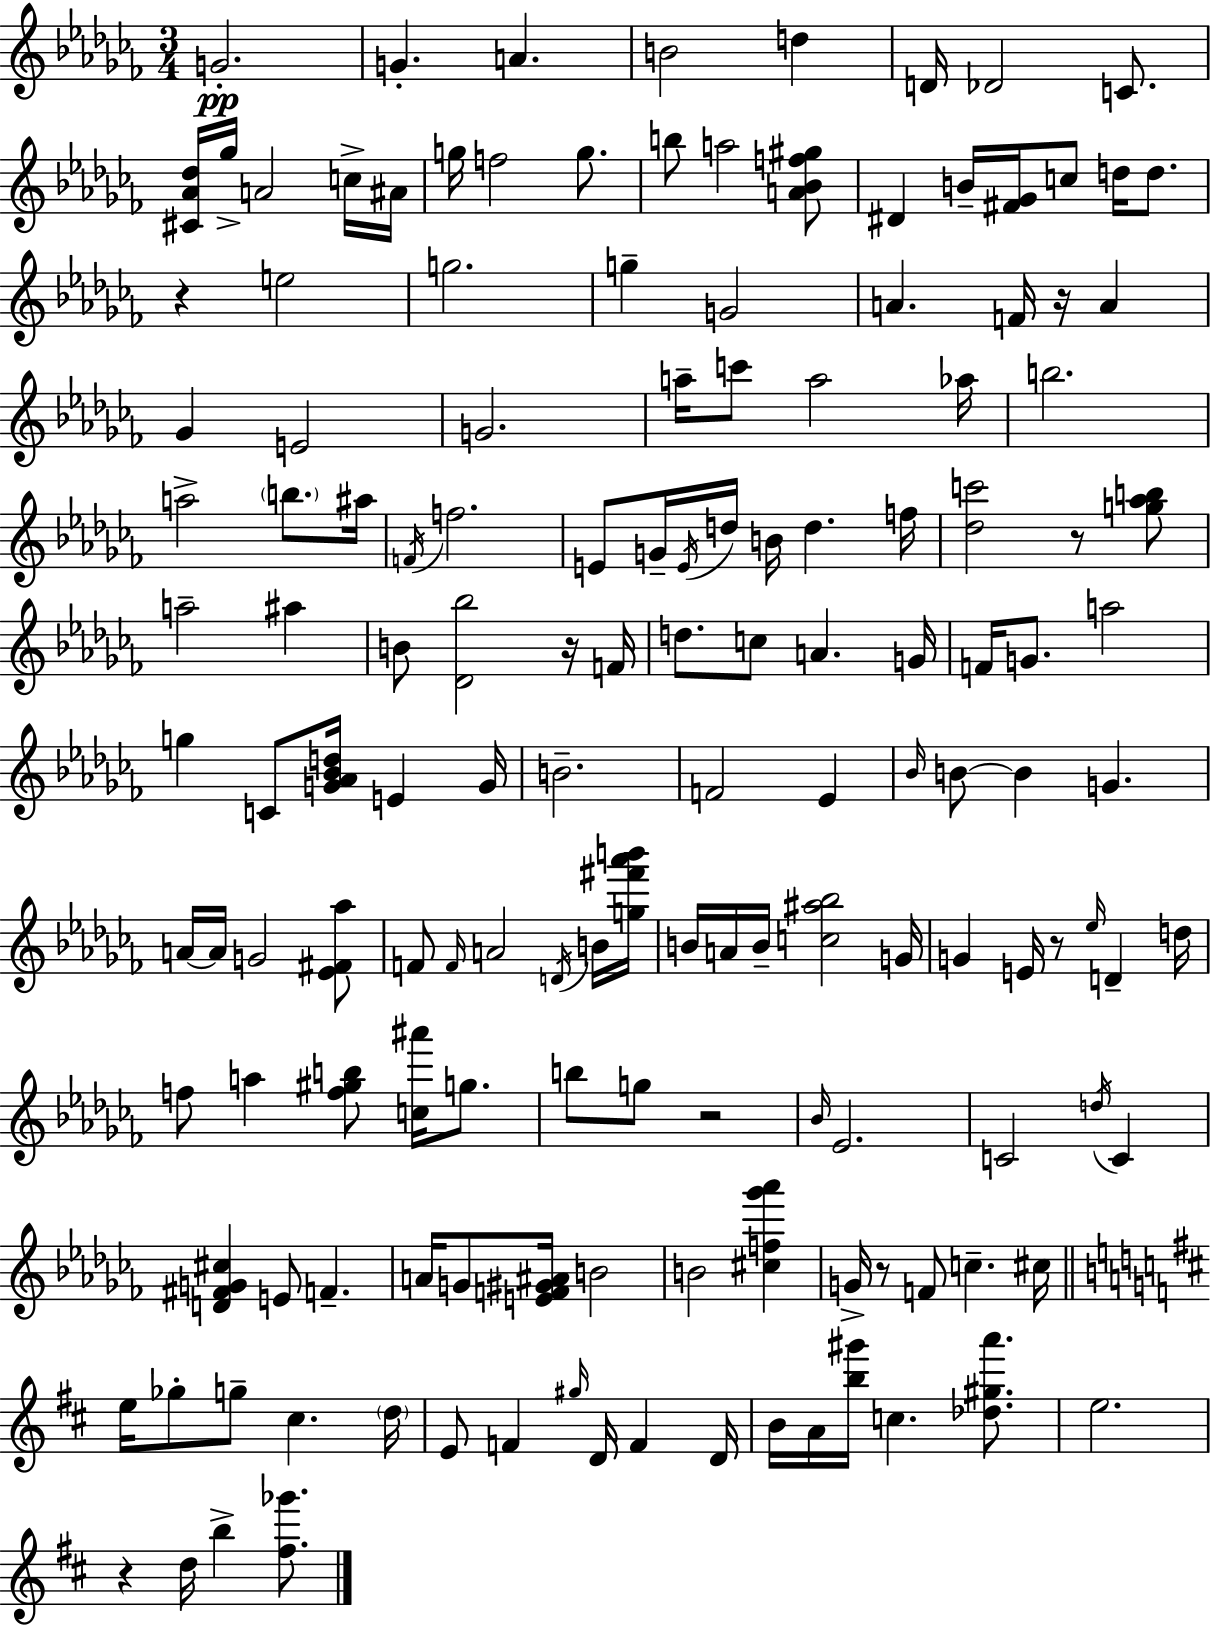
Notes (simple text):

G4/h. G4/q. A4/q. B4/h D5/q D4/s Db4/h C4/e. [C#4,Ab4,Db5]/s Gb5/s A4/h C5/s A#4/s G5/s F5/h G5/e. B5/e A5/h [A4,Bb4,F5,G#5]/e D#4/q B4/s [F#4,Gb4]/s C5/e D5/s D5/e. R/q E5/h G5/h. G5/q G4/h A4/q. F4/s R/s A4/q Gb4/q E4/h G4/h. A5/s C6/e A5/h Ab5/s B5/h. A5/h B5/e. A#5/s {F4/s} F5/h. E4/e G4/s {E4/s} D5/s B4/s D5/q. F5/s [Db5,C6]/h R/e [G5,Ab5,B5]/e A5/h A#5/q B4/e [Db4,Bb5]/h R/s F4/s D5/e. C5/e A4/q. G4/s F4/s G4/e. A5/h G5/q C4/e [G4,Ab4,Bb4,D5]/s E4/q G4/s B4/h. F4/h Eb4/q {Bb4/s} B4/e B4/q G4/q. A4/s A4/s G4/h [Eb4,F#4,Ab5]/e F4/e {F4/s} A4/h {D4/s} B4/s [G5,F#6,Ab6,B6]/s B4/s A4/s B4/s [C5,A#5,Bb5]/h G4/s G4/q E4/s R/e {Eb5/s} D4/q D5/s F5/e A5/q [F5,G#5,B5]/e [C5,A#6]/s G5/e. B5/e G5/e R/h {Bb4/s} Eb4/h. C4/h {D5/s} C4/q [D4,F#4,G4,C#5]/q E4/e F4/q. A4/s G4/e [E4,F4,G#4,A#4]/s B4/h B4/h [C#5,F5,Gb6,Ab6]/q G4/s R/e F4/e C5/q. C#5/s E5/s Gb5/e G5/e C#5/q. D5/s E4/e F4/q {G#5/s} D4/s F4/q D4/s B4/s A4/s [B5,G#6]/s C5/q. [Db5,G#5,A6]/e. E5/h. R/q D5/s B5/q [F#5,Gb6]/e.